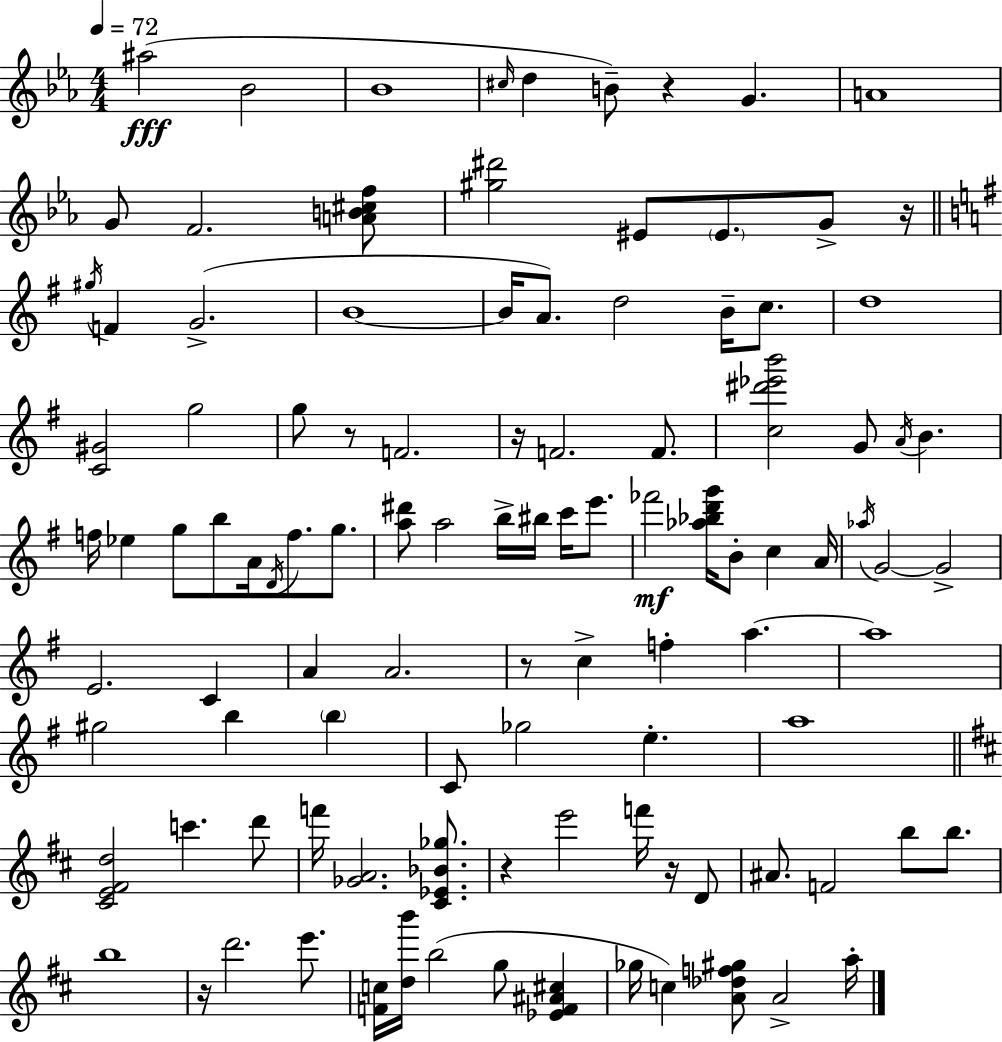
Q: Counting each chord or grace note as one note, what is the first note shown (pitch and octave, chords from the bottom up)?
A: A#5